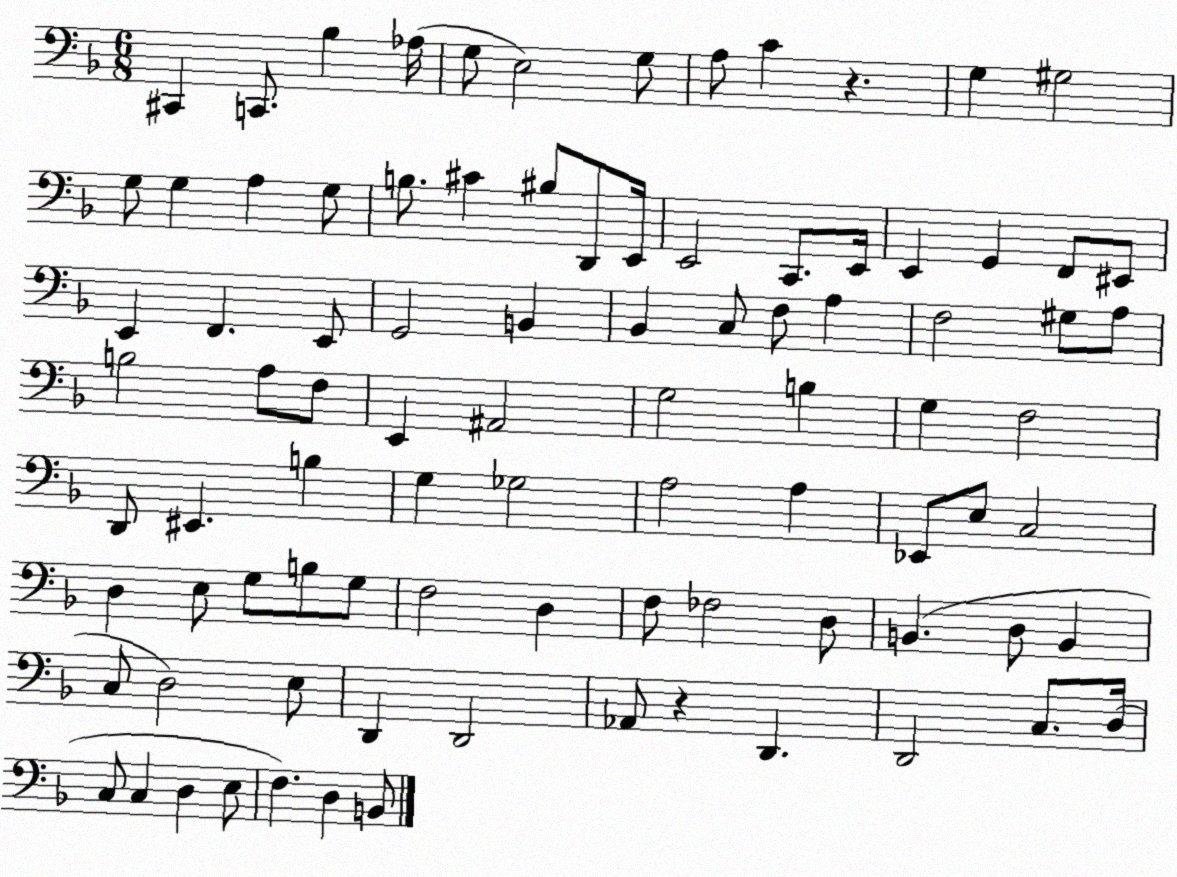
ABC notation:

X:1
T:
M:6/8
L:1/8
K:F clef=bass
^C,,2 =C,,3/2 B,2 (_A,/2 | G, E,4) G, | A, C2 z3 | G,2 ^G,4 |
G, G,2 A,2 G, | =B,3/2 ^C2 ^B, D,, E,,/2 | E,,4 C,,3/2 E,,/2 | E,,2 G,,2 F,, ^E,, |
E,,2 F,,3 E,, | G,,4 =B,,2 | B,,2 C, F, A,2 | F,4 ^G, A, |
=B,4 A, F, | E,,2 ^A,,4 | G,4 =B,2 | G,2 F,4 |
D,, ^E,,3 =B,2 | G,2 _G,4 | A,4 A,2 | _E,, =E, C,4 |
D,2 E, G, =B, G, | F,4 D,2 | F, _F,4 D, | (=B,,3 D, =B,,2 |
C, D,4) E, | D,,2 D,,4 | _A,, z2 D,,3 | D,,4 C,3/2 (D,/2 |
C, C,2 D,2 E, | F,3) D,2 =B,, |]